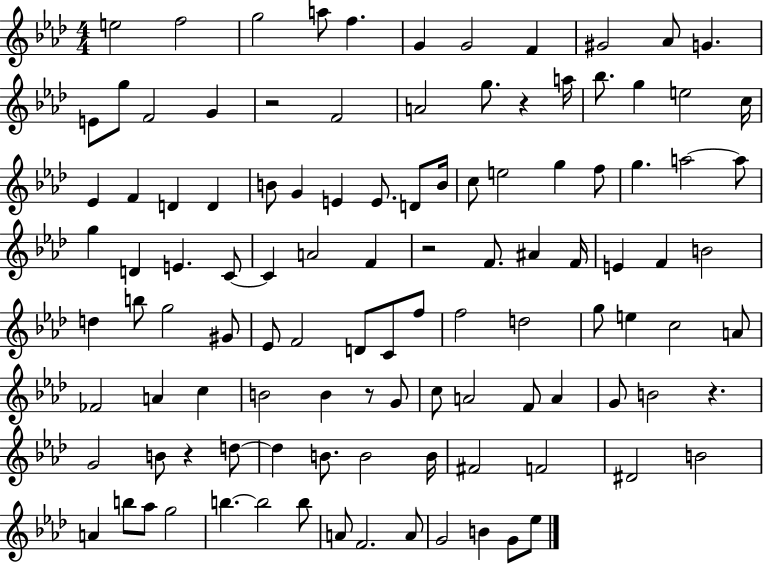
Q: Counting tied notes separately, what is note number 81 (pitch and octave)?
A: G4